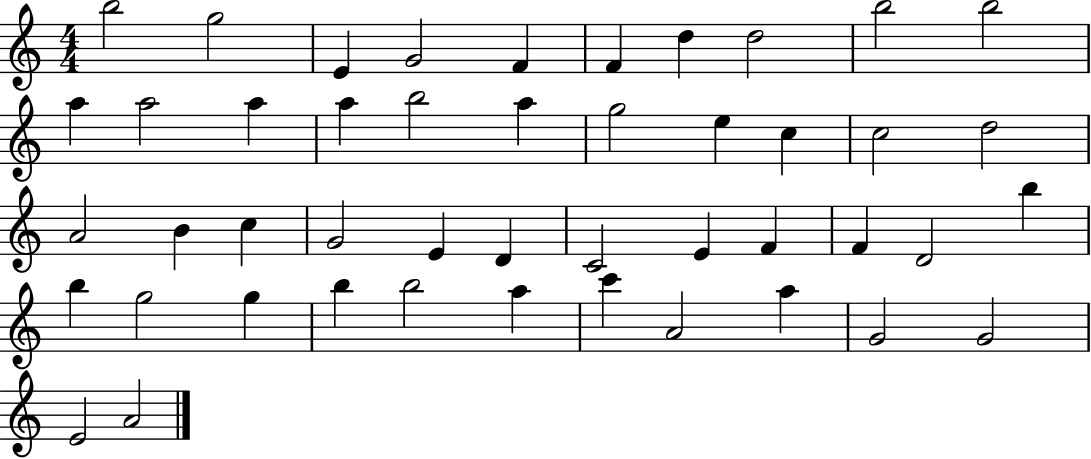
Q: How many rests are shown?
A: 0